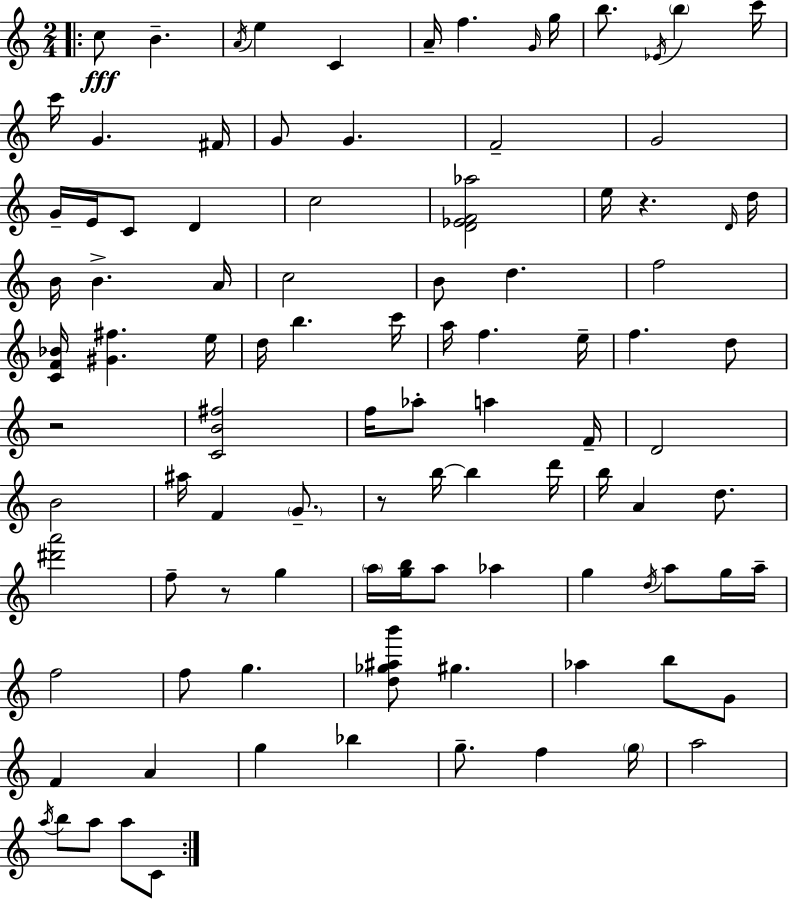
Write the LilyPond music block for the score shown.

{
  \clef treble
  \numericTimeSignature
  \time 2/4
  \key c \major
  \repeat volta 2 { \bar ".|:" c''8\fff b'4.-- | \acciaccatura { a'16 } e''4 c'4 | a'16-- f''4. \grace { g'16 } g''16 | b''8. \acciaccatura { ees'16 } \parenthesize b''4 c'''16 | \break c'''16 g'4. fis'16 | g'8 g'4. | f'2-- | g'2 | \break g'16-- e'16 c'8 d'4 | c''2 | <d' ees' f' aes''>2 | e''16 r4. \grace { d'16 } d''16 | \break b'16 b'4.-> a'16 | c''2 | b'8 d''4. | f''2 | \break <c' f' bes'>16 <gis' fis''>4. e''16 | d''16 b''4. c'''16 | a''16 f''4. e''16-- | f''4. d''8 | \break r2 | <c' b' fis''>2 | f''16 aes''8-. a''4 f'16-- | d'2 | \break b'2 | ais''16 f'4 \parenthesize g'8.-- | r8 b''16~ b''4 d'''16 | b''16 a'4 d''8. | \break <dis''' a'''>2 | f''8-- r8 g''4 | \parenthesize a''16 <g'' b''>16 a''8 aes''4 | g''4 \acciaccatura { d''16 } a''8 g''16 a''16-- | \break f''2 | f''8 g''4. | <d'' ges'' ais'' b'''>8 gis''4. | aes''4 b''8 g'8 | \break f'4 a'4 | g''4 bes''4 | g''8.-- f''4 \parenthesize g''16 | a''2 | \break \acciaccatura { a''16 } b''8 a''8 a''8 c'8 | }
}